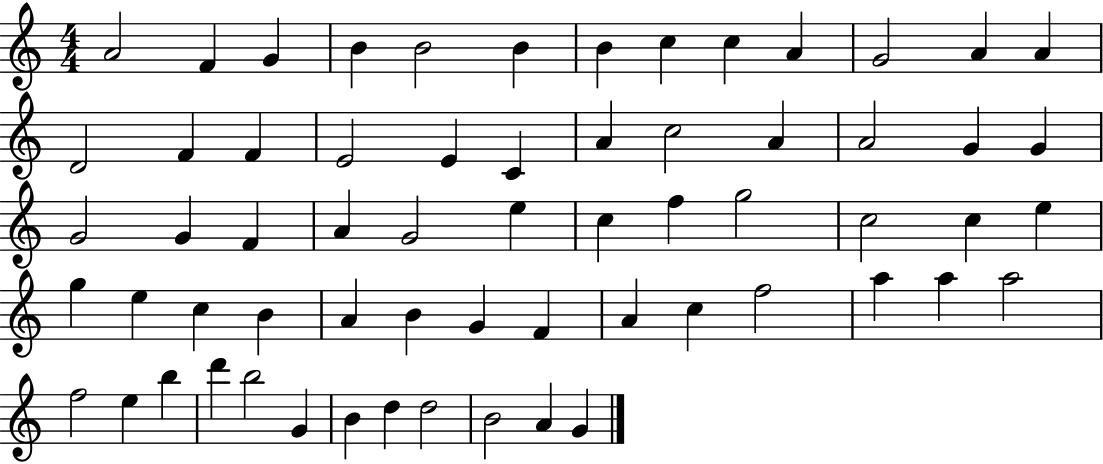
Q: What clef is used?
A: treble